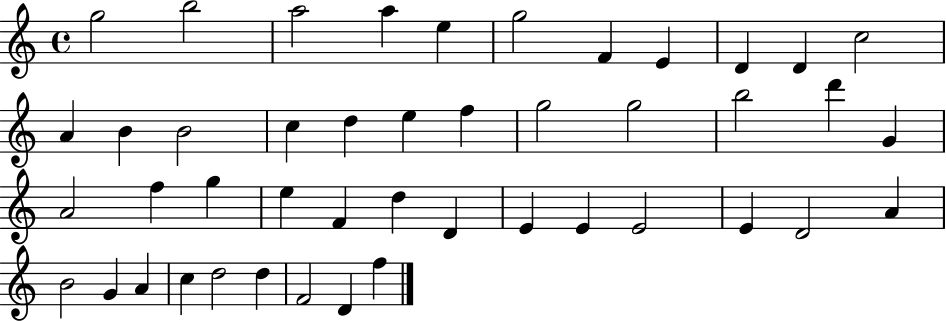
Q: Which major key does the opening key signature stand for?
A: C major